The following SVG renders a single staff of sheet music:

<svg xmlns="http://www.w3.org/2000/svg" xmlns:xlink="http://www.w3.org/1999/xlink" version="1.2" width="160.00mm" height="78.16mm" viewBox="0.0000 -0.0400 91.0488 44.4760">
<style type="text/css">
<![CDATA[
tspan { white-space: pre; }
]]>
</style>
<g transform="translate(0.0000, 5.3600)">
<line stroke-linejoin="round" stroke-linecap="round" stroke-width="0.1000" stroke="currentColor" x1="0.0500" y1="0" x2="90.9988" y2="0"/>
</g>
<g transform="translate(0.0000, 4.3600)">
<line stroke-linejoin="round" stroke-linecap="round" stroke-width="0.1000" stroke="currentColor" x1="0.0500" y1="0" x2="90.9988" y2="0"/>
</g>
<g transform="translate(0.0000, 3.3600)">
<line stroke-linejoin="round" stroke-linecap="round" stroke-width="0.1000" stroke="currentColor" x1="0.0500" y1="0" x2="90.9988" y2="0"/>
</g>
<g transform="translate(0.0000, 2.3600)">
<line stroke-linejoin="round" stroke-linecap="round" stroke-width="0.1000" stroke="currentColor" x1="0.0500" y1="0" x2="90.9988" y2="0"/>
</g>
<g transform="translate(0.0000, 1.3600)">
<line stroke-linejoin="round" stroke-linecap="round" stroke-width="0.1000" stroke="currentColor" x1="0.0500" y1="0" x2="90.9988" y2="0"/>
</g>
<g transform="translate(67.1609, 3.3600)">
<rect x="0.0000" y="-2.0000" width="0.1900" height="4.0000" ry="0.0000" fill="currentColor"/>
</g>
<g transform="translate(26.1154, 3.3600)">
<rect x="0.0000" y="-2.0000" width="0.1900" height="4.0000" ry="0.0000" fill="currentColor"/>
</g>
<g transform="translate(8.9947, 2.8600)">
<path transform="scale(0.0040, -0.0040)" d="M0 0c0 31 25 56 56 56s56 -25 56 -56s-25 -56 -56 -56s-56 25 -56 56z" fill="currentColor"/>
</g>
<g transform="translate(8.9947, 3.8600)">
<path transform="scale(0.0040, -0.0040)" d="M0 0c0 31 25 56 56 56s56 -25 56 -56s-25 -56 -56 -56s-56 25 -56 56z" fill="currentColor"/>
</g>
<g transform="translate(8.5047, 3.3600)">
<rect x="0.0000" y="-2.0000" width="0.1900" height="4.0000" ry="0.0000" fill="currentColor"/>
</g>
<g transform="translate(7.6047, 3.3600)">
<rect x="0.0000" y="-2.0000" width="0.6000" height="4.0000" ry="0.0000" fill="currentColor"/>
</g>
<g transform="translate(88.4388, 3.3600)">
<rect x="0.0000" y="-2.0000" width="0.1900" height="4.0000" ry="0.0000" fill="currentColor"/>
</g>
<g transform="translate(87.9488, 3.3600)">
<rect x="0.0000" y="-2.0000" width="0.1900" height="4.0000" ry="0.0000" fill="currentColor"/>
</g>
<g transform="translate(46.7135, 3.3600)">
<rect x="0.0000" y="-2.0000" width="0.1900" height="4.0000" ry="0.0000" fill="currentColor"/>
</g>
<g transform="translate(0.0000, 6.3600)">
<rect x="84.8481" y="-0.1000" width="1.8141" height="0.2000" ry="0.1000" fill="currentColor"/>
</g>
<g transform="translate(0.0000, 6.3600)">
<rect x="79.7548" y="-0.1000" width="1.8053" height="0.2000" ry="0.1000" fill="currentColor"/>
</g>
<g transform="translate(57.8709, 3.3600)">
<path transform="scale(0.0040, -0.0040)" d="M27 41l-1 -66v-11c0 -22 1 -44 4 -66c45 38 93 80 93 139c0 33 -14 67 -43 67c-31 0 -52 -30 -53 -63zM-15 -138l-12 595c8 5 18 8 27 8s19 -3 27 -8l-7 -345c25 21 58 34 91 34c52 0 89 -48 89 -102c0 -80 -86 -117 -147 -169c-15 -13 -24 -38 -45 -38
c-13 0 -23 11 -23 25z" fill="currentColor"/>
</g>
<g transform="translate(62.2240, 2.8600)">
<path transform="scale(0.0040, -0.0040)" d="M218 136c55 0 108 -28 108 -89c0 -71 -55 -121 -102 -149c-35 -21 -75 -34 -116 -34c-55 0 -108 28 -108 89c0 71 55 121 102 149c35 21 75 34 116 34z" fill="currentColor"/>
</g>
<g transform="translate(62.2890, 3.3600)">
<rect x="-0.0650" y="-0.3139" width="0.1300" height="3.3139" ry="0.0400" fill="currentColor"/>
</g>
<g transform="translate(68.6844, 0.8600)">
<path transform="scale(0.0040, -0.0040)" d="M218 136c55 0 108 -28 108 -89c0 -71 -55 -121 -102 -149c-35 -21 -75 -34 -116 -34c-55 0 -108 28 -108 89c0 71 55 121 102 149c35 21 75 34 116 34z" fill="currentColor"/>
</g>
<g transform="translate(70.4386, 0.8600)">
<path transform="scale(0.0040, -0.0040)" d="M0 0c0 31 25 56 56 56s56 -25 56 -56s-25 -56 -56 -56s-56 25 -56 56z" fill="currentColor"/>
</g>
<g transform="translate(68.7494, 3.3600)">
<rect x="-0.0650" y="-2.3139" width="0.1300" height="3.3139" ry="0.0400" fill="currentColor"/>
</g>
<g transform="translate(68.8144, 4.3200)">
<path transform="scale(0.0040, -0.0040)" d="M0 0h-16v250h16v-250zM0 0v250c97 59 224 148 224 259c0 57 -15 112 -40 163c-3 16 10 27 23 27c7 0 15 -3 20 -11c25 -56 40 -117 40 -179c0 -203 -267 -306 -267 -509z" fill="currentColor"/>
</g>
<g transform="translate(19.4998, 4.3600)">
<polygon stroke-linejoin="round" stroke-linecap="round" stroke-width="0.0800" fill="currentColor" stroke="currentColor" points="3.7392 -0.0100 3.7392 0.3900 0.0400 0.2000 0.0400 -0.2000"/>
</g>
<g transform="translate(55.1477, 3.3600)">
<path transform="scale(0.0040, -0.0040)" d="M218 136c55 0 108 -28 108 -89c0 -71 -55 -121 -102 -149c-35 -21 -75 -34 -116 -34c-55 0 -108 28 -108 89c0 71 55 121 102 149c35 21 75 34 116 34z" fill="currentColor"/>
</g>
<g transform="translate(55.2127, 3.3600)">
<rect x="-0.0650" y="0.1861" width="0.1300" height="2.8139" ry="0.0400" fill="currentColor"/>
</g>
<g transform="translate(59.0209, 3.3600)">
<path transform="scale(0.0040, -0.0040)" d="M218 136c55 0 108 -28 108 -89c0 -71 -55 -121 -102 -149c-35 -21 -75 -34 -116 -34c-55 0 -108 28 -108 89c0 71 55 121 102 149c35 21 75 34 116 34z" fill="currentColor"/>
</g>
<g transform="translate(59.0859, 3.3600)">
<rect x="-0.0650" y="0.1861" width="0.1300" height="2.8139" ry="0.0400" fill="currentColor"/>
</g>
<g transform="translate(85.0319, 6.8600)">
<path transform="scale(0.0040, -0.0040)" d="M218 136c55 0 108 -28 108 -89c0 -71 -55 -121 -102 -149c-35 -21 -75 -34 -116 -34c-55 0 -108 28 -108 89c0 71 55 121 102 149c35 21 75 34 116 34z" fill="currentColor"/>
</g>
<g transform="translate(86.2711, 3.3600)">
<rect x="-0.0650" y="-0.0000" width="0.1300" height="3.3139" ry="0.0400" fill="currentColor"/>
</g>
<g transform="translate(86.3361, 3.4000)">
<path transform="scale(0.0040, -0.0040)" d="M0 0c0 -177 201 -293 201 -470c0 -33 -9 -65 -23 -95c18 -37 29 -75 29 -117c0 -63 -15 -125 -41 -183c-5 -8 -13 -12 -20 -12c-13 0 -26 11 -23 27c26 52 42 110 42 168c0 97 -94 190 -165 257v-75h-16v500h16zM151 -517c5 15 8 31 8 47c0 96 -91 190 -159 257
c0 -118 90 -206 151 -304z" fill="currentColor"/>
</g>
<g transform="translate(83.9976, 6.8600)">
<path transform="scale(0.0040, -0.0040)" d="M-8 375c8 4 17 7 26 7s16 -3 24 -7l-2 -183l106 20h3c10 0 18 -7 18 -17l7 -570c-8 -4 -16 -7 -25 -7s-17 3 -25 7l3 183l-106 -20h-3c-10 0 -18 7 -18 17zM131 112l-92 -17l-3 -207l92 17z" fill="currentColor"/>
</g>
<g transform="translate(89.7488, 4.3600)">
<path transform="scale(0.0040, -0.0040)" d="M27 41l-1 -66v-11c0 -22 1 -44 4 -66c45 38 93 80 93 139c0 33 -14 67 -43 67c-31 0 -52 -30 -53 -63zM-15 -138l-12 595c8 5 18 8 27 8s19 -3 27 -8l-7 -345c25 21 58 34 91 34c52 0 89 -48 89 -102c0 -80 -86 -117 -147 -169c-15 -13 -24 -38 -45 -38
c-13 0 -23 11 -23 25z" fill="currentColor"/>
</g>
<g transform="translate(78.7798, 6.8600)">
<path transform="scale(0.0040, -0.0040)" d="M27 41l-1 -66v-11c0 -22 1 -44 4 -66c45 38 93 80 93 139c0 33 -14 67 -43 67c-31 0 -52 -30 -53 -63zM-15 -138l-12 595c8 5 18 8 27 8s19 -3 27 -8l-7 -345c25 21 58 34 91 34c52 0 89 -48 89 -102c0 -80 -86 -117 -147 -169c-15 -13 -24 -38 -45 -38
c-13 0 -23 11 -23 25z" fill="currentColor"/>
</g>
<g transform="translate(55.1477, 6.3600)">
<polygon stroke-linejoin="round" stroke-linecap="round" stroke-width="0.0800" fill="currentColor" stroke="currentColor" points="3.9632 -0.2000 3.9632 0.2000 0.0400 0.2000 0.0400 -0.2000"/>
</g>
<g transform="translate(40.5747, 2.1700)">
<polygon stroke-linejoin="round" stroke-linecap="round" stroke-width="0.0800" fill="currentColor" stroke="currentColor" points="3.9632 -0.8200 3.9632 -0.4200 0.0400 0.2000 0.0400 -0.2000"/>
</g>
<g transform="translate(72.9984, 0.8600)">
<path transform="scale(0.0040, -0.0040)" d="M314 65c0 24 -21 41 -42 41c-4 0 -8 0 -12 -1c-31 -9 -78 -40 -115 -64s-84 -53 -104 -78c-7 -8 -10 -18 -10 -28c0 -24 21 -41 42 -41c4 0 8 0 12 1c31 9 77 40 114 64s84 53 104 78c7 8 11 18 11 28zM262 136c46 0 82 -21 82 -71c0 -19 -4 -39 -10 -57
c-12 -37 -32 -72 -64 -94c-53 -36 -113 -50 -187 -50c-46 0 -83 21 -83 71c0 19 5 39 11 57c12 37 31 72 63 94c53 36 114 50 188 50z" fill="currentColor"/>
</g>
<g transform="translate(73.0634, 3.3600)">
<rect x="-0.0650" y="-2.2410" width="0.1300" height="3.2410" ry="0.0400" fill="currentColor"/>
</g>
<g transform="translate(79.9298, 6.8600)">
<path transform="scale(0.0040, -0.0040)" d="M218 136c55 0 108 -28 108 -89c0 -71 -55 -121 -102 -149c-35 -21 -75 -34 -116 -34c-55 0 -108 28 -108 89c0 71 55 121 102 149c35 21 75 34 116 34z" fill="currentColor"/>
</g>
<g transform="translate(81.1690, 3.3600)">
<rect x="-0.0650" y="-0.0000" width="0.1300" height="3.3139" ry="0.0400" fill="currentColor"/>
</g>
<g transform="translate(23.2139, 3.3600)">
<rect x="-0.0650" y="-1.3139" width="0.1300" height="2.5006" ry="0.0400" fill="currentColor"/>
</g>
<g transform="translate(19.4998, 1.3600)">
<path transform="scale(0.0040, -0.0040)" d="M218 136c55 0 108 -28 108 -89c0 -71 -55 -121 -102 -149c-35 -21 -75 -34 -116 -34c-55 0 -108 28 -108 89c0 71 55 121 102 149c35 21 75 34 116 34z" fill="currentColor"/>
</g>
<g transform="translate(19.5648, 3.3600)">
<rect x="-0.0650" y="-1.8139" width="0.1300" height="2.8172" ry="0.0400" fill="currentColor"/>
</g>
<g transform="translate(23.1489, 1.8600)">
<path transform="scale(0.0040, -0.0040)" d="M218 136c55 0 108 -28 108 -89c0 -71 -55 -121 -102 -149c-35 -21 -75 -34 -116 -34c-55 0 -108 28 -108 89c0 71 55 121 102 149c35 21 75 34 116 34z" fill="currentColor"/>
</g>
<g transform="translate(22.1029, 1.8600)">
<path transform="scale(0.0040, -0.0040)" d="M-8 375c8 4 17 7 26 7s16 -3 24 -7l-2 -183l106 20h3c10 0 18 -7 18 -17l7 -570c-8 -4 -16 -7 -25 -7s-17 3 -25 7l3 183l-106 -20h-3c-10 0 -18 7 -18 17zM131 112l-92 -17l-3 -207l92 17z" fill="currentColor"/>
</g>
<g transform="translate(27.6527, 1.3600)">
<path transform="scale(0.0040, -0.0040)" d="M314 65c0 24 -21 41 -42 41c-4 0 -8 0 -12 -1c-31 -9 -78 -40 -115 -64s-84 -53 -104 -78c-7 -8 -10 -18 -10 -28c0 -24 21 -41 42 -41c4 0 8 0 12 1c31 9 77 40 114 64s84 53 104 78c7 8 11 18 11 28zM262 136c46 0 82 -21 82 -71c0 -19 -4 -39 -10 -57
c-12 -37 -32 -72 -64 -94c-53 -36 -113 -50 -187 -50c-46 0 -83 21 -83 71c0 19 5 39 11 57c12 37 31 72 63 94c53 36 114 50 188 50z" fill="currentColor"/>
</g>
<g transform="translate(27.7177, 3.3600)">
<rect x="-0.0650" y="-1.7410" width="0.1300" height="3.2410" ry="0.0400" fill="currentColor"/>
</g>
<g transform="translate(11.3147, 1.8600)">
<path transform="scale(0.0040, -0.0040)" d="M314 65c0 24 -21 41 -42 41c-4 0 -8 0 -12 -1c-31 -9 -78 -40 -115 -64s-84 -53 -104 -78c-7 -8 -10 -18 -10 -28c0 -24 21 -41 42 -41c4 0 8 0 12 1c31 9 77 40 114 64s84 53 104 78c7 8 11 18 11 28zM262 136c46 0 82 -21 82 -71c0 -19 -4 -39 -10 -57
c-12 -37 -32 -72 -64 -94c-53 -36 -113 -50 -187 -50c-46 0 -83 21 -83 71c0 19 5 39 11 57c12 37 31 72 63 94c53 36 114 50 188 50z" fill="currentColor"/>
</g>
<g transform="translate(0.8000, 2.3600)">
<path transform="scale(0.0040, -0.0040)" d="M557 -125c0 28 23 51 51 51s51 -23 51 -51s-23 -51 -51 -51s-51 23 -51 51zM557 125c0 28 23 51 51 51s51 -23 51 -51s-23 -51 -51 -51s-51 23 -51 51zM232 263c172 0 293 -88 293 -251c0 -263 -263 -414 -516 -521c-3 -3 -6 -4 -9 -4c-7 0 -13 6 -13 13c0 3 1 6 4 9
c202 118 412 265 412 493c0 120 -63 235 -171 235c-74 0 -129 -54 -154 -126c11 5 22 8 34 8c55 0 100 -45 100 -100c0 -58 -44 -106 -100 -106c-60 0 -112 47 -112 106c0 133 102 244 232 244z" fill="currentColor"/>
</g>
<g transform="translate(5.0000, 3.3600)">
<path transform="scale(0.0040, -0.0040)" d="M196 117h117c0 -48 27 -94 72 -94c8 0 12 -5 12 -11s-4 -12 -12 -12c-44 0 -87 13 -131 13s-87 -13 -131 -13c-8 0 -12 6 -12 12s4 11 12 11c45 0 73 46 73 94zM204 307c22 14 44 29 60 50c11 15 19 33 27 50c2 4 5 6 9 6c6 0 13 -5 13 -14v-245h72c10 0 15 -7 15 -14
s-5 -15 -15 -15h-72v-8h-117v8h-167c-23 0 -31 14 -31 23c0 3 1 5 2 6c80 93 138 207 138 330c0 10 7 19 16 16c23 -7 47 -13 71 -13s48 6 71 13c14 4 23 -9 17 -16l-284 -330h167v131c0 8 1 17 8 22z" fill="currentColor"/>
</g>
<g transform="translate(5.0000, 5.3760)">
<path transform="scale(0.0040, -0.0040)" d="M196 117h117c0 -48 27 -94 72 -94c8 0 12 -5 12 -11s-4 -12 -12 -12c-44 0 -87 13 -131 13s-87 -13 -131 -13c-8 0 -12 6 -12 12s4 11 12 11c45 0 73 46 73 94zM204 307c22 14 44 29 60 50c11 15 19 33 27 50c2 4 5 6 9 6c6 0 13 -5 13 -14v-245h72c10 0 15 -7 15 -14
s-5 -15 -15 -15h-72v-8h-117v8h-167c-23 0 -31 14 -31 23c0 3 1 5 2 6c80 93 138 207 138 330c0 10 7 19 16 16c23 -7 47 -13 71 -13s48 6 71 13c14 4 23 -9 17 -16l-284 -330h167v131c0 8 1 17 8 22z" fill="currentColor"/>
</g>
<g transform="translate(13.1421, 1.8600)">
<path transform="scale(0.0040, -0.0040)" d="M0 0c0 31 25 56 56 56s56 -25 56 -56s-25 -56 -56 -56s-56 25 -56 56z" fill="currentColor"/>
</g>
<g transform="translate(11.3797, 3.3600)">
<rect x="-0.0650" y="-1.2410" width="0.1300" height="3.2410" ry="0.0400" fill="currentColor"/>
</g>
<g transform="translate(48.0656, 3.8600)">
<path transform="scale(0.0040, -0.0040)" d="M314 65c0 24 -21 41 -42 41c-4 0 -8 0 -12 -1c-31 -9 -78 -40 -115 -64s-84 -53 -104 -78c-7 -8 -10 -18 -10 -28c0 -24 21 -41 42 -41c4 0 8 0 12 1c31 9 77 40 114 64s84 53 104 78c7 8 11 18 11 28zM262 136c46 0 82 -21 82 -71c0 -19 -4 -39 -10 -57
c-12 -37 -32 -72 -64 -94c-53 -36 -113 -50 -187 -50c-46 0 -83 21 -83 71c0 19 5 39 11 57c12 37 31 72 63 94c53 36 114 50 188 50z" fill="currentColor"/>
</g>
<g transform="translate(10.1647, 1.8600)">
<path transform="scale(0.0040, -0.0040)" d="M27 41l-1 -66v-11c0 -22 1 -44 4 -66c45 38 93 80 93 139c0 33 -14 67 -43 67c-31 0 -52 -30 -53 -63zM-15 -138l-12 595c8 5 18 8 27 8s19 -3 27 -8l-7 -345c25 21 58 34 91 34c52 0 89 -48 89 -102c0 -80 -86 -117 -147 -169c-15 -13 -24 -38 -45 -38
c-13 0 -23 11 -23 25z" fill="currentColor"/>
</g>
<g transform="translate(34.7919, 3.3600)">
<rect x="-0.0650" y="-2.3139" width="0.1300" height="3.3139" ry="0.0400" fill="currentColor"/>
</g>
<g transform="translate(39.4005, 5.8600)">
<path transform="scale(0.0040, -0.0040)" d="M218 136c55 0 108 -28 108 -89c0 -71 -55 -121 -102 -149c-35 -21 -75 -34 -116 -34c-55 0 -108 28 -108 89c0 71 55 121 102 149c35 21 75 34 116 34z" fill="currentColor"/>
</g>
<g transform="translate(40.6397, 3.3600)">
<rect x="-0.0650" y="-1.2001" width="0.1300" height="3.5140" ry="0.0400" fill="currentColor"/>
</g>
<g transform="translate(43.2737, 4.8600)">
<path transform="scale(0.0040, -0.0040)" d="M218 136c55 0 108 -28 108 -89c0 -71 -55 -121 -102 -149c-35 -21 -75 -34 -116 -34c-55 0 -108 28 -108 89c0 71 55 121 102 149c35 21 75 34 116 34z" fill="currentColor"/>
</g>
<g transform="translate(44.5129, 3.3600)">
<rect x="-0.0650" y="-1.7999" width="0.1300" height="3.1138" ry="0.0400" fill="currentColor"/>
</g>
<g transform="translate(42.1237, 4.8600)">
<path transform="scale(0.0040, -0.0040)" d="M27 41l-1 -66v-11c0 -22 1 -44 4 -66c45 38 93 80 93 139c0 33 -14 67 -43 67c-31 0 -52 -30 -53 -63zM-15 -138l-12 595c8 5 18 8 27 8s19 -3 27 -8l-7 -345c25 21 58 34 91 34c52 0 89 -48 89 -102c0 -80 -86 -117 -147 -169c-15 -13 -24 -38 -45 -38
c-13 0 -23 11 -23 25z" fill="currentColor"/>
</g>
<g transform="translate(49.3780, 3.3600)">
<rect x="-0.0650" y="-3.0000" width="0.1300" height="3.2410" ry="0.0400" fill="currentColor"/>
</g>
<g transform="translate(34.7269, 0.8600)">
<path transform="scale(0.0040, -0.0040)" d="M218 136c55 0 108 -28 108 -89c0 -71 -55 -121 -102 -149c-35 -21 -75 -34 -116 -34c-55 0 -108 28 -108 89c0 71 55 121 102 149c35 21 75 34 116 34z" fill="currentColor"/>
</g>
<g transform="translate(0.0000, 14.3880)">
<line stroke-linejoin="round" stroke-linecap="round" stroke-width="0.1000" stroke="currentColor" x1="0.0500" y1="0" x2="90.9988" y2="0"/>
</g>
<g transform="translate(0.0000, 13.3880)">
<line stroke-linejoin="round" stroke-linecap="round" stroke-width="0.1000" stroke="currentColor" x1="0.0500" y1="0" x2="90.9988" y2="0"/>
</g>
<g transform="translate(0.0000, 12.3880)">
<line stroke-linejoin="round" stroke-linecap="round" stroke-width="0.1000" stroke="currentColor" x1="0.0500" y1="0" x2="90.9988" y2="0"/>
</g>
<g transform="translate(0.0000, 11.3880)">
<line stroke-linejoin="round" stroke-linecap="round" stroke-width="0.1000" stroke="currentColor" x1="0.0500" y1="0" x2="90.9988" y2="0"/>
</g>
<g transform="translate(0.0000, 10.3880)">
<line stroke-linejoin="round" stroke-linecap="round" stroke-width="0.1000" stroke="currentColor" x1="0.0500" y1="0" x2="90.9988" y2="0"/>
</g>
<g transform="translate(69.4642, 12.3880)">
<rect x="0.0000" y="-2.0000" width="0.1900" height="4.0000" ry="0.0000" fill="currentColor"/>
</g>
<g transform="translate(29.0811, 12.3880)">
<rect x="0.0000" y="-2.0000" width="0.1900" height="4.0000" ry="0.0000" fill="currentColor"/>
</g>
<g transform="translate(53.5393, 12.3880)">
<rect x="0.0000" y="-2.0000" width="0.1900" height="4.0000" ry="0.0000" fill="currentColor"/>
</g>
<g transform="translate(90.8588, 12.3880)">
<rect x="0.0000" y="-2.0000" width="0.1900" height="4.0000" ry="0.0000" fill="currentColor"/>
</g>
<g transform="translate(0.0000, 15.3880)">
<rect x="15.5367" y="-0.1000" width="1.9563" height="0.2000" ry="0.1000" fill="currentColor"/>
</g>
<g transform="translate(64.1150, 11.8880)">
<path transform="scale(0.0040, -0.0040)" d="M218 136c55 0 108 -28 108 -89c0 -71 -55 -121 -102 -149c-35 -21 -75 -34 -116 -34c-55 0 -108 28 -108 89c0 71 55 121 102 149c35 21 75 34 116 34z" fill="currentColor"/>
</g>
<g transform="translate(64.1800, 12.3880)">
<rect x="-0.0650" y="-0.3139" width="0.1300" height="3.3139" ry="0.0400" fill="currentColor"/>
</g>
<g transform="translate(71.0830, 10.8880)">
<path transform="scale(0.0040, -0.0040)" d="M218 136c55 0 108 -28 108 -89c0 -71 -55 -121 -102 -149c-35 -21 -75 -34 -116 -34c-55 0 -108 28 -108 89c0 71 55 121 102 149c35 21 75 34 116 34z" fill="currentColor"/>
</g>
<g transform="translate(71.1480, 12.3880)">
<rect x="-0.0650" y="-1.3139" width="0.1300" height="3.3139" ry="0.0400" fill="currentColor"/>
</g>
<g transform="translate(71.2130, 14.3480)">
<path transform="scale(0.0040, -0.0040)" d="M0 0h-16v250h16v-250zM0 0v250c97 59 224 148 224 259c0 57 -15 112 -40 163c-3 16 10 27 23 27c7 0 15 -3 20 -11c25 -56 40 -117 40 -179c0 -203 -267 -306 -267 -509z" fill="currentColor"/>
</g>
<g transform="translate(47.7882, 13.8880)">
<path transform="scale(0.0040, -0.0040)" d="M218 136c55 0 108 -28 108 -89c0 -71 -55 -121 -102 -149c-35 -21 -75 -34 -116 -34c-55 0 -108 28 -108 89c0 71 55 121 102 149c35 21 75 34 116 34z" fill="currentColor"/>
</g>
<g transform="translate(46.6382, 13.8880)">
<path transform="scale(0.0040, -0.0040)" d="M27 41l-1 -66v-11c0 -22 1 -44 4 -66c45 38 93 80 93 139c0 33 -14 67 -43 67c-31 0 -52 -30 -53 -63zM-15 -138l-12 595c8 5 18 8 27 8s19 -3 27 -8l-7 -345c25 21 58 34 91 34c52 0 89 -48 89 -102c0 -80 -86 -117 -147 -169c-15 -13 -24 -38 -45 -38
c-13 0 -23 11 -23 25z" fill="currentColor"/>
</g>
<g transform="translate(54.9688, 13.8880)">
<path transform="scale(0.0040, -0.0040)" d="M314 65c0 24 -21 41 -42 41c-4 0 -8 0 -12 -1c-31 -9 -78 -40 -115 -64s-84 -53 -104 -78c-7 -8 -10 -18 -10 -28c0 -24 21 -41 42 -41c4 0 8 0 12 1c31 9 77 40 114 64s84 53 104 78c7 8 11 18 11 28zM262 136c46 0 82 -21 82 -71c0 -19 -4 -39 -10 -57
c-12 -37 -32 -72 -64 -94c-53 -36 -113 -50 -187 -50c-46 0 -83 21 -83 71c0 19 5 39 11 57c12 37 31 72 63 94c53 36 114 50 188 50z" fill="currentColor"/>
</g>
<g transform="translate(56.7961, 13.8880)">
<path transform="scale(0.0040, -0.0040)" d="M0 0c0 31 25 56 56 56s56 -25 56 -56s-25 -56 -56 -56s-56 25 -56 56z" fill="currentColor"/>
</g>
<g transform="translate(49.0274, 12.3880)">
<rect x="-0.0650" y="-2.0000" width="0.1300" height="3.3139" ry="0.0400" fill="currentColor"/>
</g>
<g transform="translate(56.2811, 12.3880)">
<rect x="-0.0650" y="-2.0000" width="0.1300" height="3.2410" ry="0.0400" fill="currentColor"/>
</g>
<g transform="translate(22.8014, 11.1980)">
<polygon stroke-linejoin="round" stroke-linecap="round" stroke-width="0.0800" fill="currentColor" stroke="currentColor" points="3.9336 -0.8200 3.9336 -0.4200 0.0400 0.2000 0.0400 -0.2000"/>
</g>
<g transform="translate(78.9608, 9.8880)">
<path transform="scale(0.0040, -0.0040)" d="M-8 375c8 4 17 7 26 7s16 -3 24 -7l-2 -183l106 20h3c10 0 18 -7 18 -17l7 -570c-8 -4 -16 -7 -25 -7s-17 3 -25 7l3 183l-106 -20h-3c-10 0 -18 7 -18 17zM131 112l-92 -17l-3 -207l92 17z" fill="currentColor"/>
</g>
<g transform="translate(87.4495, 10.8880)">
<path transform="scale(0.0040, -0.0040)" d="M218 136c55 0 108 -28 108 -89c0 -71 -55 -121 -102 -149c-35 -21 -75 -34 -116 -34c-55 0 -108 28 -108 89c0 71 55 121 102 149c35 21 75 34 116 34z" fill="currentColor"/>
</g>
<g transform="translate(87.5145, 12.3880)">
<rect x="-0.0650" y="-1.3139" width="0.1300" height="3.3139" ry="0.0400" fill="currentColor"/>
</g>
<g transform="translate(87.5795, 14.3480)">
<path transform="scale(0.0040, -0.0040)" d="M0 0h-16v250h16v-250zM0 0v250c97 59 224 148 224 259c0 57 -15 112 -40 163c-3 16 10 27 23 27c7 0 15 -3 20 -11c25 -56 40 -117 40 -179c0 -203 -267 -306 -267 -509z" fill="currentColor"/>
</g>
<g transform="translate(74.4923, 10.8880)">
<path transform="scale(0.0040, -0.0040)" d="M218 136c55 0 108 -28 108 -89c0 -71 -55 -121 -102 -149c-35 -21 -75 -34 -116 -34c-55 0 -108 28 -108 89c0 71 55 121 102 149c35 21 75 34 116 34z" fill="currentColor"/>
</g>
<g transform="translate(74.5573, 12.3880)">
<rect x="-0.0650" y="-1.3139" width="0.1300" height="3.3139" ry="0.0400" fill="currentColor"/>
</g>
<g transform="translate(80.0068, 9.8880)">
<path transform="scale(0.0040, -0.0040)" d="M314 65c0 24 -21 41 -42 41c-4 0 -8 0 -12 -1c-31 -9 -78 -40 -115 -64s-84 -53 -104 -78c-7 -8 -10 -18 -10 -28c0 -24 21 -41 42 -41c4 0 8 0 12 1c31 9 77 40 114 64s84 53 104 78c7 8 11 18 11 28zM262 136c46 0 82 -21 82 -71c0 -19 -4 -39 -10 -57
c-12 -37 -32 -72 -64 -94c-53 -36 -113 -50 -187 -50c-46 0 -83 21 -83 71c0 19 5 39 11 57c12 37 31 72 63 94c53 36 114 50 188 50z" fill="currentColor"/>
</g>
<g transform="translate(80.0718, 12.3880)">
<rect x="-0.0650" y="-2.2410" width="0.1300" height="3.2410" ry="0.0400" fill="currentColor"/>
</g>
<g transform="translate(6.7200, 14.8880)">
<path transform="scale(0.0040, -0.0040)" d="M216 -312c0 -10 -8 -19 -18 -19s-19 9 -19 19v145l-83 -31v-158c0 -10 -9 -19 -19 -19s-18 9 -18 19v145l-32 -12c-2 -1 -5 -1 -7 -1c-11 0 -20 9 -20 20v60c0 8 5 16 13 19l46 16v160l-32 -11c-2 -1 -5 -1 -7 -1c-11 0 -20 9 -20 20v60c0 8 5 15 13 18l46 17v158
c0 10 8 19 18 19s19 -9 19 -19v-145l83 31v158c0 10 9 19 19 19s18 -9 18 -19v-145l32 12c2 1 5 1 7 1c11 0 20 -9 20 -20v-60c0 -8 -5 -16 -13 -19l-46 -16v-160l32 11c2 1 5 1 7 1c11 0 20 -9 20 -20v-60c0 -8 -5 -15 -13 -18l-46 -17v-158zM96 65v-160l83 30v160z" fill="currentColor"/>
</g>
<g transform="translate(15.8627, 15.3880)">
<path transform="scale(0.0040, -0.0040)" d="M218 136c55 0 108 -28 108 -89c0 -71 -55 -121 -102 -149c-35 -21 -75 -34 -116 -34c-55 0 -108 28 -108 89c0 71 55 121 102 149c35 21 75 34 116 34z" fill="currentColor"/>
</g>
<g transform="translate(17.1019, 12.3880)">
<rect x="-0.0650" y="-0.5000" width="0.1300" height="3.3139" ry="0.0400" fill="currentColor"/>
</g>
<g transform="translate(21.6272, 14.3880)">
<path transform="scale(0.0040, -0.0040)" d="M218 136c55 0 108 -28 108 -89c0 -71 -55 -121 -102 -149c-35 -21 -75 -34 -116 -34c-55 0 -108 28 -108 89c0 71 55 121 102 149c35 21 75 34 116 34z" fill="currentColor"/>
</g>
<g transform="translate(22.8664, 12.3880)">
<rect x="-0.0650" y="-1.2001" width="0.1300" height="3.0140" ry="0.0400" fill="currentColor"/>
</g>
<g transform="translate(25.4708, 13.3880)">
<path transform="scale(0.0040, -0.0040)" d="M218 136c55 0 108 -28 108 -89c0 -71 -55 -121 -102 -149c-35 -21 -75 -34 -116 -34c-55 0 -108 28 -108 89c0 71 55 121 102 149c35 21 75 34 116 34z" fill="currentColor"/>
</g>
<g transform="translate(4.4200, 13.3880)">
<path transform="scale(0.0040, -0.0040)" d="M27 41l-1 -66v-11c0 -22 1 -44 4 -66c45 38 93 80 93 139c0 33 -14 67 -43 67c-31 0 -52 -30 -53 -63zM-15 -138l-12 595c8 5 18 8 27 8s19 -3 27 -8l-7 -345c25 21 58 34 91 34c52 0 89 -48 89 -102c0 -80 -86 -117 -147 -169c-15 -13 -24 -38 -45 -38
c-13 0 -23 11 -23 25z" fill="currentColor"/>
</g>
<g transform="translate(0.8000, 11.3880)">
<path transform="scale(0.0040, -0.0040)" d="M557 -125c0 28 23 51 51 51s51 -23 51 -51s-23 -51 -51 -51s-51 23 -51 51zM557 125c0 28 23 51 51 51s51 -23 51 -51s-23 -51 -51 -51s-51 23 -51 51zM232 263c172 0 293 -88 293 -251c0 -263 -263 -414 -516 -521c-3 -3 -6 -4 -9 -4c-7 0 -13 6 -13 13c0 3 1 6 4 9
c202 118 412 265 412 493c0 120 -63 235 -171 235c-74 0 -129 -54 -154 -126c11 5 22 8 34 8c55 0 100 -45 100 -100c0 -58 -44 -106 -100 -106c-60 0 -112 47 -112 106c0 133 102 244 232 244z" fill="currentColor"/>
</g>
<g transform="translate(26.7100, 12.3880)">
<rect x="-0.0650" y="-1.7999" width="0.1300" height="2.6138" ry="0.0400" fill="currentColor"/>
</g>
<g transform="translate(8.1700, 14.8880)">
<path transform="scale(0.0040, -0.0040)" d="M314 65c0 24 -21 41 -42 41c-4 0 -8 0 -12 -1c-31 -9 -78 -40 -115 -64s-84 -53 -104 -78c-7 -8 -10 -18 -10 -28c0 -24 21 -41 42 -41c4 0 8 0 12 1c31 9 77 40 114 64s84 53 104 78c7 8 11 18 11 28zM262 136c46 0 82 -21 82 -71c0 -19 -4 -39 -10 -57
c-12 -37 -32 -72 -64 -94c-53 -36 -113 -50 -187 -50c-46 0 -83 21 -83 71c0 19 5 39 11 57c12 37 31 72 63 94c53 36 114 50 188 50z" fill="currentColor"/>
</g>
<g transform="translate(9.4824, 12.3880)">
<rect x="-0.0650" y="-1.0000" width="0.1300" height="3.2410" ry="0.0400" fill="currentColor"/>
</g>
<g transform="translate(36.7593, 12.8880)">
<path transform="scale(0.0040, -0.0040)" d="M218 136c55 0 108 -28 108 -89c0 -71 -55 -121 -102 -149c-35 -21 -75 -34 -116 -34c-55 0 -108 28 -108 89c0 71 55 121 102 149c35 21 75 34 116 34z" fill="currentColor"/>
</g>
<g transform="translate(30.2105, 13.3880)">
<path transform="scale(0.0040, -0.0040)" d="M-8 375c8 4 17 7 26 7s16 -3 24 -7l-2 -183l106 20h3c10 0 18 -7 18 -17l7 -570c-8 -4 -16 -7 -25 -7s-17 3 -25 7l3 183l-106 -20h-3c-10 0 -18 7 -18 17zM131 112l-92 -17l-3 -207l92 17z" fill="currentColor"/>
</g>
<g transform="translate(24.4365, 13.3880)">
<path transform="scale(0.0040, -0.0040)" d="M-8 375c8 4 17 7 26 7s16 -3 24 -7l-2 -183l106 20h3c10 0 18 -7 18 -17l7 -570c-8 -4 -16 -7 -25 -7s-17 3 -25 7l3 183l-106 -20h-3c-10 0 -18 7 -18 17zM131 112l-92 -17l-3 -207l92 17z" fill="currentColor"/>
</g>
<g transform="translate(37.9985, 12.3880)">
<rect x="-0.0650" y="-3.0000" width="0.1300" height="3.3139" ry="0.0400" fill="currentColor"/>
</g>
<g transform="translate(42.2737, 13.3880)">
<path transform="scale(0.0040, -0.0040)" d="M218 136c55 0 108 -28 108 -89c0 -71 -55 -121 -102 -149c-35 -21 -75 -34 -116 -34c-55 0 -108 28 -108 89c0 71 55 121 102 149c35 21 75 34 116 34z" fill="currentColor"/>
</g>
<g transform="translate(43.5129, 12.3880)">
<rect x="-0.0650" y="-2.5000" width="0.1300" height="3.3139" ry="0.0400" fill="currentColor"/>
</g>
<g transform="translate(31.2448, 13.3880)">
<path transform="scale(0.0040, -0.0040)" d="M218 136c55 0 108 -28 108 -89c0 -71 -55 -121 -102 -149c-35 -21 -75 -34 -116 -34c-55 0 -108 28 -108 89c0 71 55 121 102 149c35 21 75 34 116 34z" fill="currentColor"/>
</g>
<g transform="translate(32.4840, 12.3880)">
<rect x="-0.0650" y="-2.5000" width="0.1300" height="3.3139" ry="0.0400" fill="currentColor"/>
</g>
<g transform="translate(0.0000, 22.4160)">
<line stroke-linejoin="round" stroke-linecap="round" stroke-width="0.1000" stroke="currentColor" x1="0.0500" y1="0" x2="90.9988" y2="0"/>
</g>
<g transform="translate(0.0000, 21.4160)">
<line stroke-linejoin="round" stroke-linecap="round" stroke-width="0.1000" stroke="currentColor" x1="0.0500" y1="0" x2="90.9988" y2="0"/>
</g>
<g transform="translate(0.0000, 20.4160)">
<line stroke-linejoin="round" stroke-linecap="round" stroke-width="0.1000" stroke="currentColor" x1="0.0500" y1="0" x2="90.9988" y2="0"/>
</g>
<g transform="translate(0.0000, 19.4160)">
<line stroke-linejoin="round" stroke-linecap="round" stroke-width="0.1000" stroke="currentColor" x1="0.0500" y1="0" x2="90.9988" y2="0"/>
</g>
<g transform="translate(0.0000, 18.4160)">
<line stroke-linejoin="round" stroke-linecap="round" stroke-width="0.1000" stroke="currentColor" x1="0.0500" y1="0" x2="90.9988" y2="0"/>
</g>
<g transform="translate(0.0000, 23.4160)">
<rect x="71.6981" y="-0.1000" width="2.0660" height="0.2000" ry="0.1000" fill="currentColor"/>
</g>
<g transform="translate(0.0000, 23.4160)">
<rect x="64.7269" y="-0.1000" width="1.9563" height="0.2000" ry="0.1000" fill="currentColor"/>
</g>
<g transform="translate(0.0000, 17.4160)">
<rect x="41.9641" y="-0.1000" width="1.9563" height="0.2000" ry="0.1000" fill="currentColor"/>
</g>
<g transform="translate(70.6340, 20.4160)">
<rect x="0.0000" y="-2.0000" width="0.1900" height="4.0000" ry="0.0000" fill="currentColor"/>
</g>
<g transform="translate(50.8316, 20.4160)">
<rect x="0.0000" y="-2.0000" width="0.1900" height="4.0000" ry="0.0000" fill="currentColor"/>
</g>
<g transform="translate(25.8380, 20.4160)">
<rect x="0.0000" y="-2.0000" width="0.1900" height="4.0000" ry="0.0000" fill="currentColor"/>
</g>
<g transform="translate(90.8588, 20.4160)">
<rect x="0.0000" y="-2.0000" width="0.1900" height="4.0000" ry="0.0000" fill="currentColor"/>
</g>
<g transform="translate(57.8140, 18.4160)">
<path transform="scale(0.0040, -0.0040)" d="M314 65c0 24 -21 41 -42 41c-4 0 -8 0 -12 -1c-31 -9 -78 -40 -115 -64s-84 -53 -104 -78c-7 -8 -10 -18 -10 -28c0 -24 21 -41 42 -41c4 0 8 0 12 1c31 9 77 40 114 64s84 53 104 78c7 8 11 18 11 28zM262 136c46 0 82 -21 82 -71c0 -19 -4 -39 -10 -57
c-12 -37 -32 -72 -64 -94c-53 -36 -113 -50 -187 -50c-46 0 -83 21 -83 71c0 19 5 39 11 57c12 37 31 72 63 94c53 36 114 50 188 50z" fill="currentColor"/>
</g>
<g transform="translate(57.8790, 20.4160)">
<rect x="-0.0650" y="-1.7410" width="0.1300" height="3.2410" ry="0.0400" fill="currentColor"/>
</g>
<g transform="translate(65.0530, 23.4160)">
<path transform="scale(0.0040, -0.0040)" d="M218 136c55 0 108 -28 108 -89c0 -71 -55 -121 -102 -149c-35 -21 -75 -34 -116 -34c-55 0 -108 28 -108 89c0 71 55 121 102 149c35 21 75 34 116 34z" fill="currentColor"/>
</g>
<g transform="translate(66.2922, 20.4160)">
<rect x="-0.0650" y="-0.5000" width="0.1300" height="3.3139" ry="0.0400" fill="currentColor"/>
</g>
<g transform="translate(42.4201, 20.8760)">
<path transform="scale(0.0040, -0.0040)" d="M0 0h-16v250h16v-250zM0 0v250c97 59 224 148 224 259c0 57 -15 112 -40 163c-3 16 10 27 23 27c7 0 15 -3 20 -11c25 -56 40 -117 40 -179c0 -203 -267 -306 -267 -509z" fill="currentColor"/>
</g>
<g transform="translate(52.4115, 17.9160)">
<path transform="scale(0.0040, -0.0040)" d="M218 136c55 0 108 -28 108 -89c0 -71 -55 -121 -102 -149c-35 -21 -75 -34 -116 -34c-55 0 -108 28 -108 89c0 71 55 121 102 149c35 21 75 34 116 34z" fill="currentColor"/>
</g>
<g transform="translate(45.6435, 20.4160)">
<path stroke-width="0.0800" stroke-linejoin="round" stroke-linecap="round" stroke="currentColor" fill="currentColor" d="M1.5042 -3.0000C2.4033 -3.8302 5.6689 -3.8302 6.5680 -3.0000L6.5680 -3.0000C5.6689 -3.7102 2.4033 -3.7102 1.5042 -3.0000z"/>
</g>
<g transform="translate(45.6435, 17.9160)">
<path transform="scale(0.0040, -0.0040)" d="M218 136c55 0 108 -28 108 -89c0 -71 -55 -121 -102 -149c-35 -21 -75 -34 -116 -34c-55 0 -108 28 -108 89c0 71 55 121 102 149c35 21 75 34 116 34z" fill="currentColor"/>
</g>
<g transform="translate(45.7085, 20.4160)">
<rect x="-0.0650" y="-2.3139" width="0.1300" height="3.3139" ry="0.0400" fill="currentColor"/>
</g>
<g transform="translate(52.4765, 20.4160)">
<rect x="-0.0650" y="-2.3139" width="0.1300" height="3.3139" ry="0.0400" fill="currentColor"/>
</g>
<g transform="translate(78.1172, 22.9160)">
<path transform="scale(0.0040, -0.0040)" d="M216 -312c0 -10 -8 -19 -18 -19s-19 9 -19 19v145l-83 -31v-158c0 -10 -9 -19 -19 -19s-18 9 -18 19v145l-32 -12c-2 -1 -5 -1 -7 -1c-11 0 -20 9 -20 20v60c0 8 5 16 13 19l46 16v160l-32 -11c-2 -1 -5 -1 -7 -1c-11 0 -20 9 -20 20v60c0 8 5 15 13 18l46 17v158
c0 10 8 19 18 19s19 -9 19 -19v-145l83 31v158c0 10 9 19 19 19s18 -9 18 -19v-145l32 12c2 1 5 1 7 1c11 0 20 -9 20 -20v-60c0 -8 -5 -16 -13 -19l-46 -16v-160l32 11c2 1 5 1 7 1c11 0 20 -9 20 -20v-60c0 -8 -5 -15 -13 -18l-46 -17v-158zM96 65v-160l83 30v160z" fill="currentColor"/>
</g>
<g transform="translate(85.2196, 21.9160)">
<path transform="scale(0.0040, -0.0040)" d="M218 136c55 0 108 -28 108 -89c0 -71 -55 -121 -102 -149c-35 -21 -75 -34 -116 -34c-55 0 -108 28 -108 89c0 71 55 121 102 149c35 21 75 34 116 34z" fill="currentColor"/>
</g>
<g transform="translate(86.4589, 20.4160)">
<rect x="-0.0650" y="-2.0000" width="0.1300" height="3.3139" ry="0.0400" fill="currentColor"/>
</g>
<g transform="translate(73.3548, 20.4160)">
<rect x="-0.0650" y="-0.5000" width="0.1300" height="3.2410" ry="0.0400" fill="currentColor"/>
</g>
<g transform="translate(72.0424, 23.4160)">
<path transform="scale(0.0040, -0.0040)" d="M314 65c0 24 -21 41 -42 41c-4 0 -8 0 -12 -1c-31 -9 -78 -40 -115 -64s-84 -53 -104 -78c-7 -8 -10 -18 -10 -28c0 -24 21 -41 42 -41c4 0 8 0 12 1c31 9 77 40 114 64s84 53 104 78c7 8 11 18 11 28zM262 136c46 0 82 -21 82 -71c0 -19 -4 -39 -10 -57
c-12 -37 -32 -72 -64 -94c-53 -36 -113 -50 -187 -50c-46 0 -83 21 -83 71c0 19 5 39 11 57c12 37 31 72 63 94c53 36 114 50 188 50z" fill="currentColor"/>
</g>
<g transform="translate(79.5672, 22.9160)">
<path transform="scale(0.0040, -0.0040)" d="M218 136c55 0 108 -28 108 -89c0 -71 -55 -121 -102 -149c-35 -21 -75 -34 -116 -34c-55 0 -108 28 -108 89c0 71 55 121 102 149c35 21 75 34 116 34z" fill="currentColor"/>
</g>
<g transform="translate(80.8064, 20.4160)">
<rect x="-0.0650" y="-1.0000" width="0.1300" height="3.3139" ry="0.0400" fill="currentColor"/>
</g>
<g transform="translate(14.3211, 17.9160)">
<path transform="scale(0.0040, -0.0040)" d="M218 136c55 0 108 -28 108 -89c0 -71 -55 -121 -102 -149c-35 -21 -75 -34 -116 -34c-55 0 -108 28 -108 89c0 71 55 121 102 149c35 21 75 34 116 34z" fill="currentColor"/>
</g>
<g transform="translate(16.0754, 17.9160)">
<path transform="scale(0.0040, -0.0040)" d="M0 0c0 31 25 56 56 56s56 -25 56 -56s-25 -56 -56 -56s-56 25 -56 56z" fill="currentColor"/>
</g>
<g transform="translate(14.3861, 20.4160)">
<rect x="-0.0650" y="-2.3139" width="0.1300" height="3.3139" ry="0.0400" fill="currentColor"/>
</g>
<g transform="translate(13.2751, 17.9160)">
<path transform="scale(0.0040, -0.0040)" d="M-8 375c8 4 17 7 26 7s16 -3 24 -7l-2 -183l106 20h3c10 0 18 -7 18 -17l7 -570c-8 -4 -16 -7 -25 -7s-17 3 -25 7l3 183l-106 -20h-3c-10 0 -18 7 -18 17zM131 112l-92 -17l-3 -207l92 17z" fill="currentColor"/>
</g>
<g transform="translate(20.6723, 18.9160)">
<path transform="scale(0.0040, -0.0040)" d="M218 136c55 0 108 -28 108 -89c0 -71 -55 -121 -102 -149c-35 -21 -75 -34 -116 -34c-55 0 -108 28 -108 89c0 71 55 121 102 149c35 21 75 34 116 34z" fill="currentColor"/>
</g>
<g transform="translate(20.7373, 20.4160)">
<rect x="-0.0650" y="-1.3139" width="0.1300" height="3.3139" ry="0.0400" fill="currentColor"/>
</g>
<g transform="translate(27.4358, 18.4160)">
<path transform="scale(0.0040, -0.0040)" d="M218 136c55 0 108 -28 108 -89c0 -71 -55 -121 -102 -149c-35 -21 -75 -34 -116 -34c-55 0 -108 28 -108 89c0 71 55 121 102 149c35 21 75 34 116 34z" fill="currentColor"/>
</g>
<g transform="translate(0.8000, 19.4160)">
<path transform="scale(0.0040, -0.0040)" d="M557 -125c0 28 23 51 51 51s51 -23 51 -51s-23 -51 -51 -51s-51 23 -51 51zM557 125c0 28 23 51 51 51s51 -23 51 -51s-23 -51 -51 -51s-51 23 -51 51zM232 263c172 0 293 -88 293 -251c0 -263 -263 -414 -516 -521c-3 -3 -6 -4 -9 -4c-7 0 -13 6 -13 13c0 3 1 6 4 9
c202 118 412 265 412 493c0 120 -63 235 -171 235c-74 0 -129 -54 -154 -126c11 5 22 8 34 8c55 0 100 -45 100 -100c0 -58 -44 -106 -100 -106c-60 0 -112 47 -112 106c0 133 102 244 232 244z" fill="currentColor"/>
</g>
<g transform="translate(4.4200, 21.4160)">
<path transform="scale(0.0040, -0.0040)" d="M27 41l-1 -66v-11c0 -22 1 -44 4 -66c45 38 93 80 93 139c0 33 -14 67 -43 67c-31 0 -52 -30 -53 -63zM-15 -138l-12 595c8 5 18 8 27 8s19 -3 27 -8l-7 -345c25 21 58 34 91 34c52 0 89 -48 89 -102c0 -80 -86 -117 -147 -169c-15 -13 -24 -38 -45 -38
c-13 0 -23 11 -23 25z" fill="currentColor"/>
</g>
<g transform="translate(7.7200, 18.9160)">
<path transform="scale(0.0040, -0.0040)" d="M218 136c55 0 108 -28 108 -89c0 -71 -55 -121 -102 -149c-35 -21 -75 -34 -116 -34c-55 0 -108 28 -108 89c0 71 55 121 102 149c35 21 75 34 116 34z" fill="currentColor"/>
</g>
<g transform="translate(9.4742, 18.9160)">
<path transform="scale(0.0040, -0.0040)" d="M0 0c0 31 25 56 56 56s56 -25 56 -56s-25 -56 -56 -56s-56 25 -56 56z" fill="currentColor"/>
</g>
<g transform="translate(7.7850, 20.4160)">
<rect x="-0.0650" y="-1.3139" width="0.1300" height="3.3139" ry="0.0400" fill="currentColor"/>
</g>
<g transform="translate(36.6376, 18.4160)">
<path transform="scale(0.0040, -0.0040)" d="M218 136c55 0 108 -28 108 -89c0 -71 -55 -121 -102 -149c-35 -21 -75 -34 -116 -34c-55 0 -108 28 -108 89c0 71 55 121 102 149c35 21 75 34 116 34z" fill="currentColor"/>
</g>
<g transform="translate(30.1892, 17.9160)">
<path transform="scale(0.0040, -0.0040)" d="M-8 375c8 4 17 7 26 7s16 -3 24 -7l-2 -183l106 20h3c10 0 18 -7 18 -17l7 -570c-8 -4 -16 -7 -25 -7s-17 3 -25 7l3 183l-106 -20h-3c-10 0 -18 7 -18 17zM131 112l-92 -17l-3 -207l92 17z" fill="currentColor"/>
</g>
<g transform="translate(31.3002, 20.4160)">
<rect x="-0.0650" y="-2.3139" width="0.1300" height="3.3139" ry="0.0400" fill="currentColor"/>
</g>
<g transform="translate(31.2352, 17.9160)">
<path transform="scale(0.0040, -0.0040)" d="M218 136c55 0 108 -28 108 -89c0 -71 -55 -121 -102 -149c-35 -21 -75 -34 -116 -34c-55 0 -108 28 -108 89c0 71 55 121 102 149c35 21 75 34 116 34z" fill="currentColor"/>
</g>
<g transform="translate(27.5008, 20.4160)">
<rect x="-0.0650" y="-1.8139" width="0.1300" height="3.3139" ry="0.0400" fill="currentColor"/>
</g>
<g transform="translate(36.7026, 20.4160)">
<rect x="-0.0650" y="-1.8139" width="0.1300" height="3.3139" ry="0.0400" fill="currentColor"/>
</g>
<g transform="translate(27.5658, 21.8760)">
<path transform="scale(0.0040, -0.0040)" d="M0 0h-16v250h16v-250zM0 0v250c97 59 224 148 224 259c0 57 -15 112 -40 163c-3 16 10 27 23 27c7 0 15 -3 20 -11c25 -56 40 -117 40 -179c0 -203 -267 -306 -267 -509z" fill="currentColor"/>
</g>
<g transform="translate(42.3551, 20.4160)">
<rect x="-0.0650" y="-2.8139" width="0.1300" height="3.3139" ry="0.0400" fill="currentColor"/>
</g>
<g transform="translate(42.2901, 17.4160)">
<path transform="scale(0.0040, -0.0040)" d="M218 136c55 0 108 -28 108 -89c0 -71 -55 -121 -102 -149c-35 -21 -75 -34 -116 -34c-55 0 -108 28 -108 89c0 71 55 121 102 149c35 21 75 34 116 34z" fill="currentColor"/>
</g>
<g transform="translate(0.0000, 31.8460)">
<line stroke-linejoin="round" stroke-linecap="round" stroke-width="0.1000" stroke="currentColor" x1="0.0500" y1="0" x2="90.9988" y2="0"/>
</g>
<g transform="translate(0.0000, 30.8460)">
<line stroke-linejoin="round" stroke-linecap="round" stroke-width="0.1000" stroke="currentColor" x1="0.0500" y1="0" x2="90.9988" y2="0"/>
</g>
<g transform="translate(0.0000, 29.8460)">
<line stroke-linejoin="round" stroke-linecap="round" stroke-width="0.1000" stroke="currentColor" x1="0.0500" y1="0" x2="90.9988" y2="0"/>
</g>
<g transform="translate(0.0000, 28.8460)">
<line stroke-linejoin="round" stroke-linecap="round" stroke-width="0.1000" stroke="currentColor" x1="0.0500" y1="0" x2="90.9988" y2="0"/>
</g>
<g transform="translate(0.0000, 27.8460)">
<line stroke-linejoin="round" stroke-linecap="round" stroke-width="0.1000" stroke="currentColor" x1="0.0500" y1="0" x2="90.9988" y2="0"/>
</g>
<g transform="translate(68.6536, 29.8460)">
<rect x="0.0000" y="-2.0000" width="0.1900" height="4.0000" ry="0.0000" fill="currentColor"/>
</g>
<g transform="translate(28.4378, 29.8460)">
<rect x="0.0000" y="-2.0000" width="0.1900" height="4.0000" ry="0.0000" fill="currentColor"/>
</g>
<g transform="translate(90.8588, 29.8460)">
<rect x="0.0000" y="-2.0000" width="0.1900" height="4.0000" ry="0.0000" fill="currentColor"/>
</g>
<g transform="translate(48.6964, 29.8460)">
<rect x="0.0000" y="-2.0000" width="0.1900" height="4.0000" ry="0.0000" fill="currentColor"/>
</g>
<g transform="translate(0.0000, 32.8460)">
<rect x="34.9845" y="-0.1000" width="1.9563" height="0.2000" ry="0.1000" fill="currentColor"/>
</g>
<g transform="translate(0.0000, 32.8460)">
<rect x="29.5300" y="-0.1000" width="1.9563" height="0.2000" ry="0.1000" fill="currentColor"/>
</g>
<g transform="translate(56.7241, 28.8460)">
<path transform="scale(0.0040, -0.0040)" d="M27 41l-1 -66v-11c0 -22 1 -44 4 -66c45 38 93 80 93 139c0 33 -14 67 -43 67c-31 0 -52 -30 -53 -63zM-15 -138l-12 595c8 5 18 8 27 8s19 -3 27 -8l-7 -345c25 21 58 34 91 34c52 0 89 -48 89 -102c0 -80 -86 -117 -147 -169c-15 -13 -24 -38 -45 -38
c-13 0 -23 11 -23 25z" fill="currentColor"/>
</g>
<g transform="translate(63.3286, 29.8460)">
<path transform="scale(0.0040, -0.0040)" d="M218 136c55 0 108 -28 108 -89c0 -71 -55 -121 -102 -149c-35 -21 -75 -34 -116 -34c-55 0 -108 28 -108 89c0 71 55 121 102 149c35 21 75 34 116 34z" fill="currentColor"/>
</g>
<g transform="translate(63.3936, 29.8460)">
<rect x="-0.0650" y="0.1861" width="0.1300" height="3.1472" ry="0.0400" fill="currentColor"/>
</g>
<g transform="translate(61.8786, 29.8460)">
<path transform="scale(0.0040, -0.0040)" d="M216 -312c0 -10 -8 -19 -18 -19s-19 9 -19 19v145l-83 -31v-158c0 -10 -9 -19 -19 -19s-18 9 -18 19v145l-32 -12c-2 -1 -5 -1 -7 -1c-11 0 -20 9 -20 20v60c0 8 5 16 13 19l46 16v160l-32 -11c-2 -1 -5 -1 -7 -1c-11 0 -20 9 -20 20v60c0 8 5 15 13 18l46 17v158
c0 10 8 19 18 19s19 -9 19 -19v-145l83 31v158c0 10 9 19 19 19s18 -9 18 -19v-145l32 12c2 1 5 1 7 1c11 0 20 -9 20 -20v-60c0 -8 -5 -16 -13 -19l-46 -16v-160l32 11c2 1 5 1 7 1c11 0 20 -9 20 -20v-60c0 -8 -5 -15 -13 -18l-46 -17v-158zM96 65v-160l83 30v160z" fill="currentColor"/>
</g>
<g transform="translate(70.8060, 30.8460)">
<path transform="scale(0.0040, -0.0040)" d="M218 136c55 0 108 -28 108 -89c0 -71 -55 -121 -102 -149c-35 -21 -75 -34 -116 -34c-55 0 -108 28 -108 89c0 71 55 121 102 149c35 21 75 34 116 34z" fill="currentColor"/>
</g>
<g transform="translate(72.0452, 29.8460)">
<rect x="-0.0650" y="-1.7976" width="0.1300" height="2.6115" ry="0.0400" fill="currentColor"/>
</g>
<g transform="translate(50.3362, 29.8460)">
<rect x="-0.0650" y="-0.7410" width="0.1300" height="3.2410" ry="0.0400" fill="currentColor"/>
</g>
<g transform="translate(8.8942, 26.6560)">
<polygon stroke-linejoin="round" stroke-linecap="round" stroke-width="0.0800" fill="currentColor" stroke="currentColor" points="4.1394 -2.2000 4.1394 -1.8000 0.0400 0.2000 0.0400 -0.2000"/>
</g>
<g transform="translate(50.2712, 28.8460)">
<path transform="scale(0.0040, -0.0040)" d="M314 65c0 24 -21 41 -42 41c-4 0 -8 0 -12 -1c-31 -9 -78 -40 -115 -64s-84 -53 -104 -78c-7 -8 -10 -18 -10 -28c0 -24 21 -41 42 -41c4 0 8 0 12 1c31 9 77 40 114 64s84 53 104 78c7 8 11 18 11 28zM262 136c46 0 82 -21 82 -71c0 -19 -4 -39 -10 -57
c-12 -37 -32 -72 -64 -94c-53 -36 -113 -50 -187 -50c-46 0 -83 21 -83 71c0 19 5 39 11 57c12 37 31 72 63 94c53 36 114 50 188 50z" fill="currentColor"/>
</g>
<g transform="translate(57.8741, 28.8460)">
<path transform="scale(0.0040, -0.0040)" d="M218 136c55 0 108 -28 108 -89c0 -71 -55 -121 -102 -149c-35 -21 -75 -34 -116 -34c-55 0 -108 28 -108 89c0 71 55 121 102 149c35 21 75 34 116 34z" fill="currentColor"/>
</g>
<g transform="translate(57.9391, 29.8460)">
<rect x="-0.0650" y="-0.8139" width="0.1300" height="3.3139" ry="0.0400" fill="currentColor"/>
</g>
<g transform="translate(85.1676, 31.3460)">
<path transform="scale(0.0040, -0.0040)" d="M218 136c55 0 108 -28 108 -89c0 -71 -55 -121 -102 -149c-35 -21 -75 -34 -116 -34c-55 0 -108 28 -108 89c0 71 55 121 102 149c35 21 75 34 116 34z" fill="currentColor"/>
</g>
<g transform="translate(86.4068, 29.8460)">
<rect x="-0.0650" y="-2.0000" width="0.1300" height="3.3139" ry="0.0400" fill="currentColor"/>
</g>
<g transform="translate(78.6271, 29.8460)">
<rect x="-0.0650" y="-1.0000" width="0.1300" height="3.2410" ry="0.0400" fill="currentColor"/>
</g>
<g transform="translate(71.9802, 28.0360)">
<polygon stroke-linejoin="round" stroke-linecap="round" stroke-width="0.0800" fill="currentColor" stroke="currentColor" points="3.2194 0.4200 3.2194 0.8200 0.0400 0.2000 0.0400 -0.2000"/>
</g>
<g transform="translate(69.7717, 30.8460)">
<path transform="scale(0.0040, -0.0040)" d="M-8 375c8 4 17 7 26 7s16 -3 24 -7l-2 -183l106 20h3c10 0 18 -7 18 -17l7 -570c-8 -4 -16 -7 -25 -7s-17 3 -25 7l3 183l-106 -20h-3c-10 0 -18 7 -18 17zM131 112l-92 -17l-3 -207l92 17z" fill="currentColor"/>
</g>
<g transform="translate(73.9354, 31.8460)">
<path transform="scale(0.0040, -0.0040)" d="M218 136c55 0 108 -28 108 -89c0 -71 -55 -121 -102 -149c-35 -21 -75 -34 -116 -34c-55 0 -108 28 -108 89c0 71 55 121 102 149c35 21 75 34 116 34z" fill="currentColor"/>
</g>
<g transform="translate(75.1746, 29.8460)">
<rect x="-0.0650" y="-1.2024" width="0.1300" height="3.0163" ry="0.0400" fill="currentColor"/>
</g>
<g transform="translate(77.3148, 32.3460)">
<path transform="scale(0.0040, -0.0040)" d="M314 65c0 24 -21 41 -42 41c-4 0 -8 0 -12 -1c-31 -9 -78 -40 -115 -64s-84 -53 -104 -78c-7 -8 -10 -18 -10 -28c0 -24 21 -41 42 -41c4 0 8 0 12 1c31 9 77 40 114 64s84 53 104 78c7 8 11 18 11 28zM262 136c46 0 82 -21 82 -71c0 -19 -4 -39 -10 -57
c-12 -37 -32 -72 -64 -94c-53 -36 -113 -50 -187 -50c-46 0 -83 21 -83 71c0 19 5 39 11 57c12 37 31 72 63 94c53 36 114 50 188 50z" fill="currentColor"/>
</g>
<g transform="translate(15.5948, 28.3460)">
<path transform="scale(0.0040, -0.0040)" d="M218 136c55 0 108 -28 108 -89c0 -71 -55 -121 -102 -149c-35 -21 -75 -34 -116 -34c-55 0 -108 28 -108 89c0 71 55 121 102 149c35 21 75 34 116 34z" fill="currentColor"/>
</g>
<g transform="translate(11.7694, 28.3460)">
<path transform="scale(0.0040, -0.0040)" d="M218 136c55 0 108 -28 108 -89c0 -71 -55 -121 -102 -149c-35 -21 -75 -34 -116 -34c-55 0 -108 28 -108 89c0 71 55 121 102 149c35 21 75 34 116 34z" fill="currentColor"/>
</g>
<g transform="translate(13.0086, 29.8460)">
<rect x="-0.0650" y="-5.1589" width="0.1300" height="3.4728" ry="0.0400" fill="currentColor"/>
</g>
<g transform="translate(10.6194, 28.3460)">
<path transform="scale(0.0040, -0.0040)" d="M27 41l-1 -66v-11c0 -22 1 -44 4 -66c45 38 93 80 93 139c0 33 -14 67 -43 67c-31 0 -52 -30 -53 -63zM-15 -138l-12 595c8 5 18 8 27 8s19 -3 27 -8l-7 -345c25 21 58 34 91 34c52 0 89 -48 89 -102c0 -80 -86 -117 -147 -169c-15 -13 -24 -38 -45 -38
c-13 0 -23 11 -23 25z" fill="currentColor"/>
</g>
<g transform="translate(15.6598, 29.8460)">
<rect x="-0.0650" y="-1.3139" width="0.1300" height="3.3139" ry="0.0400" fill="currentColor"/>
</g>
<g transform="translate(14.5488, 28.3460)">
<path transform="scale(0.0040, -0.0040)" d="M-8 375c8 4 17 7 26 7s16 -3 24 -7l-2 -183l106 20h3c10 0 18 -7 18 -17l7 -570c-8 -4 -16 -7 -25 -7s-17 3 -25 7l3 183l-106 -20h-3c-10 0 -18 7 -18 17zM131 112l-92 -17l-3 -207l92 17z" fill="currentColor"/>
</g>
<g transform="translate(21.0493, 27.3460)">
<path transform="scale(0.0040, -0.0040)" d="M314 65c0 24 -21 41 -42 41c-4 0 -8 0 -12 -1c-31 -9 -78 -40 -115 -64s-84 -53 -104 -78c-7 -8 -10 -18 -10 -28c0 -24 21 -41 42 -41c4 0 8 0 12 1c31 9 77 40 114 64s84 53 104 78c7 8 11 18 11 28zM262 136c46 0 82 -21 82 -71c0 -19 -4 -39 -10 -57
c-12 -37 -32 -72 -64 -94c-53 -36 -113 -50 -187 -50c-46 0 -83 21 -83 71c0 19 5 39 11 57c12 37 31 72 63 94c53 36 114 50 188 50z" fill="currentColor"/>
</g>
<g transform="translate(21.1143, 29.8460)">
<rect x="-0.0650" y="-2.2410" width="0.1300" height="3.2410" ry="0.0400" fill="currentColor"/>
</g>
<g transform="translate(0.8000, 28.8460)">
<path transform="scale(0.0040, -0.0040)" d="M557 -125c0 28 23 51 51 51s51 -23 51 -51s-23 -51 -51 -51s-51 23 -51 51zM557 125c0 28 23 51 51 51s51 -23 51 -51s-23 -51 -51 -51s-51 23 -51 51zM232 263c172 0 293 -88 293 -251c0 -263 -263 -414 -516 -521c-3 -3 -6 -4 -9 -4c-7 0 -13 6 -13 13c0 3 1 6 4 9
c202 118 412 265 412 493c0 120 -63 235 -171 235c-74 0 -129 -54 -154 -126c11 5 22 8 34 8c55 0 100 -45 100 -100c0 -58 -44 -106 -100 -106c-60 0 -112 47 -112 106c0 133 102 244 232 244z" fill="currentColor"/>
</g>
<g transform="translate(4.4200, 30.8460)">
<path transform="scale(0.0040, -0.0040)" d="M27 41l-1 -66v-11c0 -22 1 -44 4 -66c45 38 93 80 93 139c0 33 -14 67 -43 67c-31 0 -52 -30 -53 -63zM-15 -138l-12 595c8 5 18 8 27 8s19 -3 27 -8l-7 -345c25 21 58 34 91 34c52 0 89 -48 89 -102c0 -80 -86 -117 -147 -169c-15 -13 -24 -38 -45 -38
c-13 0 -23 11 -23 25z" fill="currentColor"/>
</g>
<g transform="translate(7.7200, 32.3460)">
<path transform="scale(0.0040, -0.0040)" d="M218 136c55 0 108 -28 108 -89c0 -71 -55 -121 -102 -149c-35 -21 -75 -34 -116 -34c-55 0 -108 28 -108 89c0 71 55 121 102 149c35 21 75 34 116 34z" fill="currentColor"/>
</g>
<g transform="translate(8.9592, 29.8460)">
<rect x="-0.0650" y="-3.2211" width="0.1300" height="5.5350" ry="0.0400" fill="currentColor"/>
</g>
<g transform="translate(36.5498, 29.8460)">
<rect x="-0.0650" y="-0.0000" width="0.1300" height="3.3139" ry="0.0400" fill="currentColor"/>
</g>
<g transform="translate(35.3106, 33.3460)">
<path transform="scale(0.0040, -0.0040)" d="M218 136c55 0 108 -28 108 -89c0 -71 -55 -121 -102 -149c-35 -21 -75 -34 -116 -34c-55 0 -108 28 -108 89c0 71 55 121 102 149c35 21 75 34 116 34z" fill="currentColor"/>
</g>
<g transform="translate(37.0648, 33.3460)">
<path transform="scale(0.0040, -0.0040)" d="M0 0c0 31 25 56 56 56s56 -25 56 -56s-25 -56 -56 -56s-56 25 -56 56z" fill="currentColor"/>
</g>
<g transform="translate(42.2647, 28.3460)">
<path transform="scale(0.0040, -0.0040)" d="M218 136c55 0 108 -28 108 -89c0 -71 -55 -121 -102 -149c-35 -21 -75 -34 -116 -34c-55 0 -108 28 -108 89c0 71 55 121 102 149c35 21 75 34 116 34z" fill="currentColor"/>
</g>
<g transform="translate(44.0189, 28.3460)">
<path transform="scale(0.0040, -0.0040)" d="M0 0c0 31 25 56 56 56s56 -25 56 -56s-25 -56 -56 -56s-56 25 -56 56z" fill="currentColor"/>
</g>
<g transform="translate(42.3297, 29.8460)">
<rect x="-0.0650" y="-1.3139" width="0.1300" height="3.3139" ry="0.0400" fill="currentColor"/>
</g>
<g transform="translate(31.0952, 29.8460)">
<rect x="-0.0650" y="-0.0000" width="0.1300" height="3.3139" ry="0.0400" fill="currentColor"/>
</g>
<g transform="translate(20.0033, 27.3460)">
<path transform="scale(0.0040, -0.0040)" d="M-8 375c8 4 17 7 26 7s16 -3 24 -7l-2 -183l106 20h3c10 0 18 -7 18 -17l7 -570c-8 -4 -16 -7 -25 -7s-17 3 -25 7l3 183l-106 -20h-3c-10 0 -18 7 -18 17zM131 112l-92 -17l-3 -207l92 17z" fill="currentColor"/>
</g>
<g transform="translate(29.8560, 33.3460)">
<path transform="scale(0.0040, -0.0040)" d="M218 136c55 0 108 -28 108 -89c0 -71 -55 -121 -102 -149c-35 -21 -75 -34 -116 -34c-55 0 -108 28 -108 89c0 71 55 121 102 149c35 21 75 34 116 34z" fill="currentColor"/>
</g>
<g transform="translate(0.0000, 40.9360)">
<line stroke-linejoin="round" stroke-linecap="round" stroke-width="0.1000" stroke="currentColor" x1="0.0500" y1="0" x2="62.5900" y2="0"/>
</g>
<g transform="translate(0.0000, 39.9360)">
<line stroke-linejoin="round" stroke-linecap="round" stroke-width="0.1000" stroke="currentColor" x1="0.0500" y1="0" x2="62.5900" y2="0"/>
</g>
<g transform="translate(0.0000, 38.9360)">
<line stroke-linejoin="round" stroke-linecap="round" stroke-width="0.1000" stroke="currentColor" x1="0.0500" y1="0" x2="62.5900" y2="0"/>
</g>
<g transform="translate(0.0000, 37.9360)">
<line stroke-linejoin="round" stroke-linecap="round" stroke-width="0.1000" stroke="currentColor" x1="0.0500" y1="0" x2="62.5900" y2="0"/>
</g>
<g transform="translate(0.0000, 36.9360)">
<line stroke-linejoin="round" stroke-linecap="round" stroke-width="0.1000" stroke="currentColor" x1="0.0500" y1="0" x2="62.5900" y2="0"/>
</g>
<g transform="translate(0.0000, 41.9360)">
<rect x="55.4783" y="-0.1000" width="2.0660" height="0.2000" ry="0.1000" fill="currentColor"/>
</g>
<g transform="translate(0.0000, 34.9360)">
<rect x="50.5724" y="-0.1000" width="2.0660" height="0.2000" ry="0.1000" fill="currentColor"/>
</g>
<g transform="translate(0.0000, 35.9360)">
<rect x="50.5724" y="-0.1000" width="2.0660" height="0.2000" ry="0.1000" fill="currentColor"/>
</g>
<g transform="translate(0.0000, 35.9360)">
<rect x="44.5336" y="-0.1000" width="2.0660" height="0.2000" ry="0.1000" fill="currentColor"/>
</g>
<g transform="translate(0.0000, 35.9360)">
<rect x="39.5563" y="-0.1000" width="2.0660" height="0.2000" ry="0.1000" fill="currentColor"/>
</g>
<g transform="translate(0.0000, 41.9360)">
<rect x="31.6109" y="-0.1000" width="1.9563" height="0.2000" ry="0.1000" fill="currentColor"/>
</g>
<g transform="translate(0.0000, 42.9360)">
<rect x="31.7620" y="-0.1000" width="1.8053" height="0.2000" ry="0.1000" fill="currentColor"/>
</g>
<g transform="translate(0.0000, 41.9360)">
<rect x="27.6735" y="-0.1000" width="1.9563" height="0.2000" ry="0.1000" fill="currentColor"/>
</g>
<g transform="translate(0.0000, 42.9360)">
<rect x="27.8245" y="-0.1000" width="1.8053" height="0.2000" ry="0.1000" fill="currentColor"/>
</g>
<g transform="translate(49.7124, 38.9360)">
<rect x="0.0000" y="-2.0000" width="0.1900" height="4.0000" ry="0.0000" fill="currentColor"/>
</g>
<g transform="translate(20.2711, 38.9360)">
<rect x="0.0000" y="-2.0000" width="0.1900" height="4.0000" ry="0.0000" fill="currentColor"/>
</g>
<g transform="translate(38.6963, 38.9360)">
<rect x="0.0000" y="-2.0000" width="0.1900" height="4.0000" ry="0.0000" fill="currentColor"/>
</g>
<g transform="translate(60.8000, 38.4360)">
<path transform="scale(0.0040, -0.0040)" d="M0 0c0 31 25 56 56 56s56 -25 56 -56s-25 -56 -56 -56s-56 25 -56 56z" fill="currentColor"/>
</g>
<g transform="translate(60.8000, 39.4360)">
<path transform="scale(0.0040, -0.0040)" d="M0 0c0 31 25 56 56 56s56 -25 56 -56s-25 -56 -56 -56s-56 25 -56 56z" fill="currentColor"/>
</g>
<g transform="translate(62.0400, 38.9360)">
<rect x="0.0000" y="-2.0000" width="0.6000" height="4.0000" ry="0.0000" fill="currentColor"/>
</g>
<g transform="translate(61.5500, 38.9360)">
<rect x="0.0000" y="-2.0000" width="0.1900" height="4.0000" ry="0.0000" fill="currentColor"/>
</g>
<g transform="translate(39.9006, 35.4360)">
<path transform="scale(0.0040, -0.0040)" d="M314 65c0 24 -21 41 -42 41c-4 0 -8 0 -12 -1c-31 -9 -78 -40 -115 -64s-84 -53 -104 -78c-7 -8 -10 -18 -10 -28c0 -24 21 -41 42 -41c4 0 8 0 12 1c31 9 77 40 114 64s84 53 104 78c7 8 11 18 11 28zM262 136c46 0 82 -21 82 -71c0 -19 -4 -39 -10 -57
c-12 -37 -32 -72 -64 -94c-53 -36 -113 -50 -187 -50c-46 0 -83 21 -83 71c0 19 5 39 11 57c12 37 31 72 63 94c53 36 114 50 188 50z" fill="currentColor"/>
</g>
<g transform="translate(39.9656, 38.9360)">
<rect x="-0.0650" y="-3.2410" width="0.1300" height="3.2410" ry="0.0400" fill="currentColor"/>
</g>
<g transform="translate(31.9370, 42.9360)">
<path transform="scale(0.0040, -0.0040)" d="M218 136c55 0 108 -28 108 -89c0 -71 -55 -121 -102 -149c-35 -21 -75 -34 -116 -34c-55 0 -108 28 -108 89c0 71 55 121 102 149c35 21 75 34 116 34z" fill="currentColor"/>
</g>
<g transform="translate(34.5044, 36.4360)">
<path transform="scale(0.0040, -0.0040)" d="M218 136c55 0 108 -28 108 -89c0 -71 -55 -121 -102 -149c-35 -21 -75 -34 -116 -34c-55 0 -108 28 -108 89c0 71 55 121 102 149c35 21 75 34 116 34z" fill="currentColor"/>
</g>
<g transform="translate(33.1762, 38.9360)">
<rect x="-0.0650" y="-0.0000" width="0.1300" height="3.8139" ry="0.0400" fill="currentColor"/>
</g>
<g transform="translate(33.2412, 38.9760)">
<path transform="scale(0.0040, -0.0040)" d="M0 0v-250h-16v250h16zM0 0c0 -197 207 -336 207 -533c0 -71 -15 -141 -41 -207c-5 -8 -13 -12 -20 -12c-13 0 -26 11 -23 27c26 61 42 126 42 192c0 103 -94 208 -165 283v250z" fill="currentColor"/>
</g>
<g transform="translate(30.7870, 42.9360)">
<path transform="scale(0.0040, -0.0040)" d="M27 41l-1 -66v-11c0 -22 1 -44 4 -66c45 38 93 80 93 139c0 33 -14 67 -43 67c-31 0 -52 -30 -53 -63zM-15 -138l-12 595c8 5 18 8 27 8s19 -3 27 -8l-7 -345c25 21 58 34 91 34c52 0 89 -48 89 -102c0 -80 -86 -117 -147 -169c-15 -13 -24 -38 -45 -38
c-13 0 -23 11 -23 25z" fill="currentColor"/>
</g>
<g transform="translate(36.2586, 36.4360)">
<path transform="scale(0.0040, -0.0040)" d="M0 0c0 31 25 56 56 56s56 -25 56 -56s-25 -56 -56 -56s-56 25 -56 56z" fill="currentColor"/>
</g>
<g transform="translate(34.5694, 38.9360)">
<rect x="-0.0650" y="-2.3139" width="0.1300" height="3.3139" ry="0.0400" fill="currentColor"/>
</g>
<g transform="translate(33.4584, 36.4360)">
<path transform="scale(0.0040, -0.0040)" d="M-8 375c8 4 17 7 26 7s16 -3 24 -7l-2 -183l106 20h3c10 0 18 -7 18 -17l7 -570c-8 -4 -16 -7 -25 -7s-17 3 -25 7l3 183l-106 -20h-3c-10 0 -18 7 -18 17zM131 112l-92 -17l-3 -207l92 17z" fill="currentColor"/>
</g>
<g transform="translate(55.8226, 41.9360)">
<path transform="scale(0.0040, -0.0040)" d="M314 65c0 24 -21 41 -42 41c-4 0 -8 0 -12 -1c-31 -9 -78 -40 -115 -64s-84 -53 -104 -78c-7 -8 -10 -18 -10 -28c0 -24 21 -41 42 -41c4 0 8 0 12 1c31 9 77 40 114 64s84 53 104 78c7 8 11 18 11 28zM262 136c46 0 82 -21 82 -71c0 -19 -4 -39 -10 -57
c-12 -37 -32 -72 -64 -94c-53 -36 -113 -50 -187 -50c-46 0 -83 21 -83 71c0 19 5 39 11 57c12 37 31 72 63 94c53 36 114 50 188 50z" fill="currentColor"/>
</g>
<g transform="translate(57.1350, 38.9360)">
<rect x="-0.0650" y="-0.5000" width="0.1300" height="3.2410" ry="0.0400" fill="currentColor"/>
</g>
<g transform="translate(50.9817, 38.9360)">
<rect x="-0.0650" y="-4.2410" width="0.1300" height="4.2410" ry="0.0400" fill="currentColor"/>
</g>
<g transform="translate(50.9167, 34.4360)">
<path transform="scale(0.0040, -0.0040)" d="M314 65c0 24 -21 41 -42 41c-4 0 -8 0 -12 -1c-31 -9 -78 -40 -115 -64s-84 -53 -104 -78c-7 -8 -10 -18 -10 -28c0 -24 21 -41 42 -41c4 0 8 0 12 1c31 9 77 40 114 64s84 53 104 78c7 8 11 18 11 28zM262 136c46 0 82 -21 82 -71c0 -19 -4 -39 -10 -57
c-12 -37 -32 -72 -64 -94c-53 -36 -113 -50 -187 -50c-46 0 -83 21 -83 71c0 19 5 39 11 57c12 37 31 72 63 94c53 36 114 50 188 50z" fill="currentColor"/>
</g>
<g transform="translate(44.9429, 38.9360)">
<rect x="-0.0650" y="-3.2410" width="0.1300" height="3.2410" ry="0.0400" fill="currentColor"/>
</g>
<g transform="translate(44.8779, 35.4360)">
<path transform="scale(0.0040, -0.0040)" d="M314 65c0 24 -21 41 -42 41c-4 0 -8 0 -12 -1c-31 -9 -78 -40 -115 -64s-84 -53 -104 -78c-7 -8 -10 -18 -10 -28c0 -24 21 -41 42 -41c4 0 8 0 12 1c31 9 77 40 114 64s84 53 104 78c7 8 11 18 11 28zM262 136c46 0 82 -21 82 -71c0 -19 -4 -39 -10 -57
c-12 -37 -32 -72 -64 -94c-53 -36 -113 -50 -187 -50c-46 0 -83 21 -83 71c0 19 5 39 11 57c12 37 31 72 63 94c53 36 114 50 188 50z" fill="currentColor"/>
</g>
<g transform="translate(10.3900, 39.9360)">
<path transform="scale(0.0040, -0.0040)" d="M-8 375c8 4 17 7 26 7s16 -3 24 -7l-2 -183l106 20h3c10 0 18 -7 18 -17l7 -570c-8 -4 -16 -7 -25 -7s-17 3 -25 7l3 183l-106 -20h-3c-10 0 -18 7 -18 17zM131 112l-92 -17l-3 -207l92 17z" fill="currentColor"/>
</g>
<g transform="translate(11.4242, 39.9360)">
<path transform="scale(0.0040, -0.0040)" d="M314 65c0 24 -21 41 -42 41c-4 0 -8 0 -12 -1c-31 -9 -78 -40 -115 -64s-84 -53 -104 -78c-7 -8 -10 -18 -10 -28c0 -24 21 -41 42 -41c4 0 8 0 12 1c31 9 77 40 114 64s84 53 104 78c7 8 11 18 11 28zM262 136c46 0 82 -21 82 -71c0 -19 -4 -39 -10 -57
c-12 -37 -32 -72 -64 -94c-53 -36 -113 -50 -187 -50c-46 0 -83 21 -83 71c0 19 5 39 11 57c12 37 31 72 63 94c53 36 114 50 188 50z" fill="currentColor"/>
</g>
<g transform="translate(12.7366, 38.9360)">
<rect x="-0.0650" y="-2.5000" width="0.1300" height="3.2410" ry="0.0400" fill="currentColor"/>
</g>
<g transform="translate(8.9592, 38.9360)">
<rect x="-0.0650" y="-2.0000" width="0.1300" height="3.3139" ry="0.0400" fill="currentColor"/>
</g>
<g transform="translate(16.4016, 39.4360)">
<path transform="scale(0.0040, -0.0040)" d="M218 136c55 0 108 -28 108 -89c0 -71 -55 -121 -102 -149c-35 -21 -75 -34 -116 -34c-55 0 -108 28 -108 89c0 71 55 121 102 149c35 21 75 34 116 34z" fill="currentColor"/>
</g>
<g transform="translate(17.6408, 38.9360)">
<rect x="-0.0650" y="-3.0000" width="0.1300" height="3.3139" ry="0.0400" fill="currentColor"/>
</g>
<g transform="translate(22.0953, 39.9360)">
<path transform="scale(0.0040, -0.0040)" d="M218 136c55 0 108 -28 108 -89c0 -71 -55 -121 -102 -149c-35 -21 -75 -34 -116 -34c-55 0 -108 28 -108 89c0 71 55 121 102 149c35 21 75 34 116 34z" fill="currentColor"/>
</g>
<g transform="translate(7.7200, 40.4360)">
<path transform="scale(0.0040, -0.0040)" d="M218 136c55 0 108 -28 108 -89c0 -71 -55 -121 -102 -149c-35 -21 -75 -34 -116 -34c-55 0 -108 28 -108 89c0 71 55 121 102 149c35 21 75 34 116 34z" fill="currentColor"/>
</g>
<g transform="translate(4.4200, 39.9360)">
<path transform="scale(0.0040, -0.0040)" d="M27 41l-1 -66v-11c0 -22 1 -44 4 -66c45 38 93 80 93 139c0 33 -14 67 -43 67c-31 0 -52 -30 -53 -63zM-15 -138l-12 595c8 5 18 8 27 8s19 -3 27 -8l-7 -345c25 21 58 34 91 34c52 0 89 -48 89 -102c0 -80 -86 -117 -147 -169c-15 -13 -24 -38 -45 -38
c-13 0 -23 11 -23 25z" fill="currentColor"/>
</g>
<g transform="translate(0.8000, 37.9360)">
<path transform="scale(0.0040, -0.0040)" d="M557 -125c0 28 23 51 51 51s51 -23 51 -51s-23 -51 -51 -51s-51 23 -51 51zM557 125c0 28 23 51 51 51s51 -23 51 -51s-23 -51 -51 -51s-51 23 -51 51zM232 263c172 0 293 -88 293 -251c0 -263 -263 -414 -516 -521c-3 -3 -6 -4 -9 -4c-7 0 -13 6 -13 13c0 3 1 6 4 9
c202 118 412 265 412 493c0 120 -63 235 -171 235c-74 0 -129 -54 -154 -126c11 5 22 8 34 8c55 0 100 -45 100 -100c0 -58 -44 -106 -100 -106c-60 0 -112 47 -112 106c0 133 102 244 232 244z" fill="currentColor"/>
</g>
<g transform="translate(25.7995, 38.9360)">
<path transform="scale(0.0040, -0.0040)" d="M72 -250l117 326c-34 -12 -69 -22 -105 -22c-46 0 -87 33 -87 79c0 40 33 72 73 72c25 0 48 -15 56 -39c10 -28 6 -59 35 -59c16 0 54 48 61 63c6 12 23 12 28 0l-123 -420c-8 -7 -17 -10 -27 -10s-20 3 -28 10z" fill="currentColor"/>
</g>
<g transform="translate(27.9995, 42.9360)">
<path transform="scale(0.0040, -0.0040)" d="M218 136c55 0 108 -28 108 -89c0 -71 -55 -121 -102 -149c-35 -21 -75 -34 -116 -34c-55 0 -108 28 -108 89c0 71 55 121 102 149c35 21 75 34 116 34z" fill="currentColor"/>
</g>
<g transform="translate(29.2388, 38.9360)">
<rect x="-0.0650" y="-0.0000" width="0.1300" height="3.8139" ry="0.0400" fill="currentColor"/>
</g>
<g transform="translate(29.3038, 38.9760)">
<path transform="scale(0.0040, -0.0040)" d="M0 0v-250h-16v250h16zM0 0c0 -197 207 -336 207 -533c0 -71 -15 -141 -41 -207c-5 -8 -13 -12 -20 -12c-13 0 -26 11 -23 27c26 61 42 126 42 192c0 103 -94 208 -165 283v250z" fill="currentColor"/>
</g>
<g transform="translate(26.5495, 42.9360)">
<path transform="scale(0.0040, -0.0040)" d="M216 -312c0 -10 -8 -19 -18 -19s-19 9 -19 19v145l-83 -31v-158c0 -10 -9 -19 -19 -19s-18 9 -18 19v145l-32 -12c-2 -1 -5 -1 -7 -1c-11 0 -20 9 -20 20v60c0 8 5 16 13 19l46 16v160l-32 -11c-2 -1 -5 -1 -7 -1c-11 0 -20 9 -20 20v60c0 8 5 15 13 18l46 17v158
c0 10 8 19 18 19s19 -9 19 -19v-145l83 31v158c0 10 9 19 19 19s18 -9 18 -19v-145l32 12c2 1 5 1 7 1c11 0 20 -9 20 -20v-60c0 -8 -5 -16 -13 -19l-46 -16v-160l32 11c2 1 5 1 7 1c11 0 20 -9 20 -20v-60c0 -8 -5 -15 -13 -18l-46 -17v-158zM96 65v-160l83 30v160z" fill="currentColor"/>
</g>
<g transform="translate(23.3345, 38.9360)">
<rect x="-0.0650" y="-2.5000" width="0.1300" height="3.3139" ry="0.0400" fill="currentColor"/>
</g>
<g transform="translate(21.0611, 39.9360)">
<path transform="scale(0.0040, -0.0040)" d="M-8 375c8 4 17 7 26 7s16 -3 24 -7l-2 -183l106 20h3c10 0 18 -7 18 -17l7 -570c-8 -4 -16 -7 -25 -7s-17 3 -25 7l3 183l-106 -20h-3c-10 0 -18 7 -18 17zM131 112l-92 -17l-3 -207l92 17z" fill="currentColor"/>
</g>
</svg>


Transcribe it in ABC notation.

X:1
T:
M:4/4
L:1/8
K:C clef=bass
|: _G,6 A, =G, | A,4 B,2 F,, _A,, | C,4 D, _D, E,2 | B,3/2 B,4 _D,,2 =D,,/2 ||
K:Dm clef=bass
^F,,4 E,,2 G,, =B,, | =B,,2 C,2 =B,,2 _A,,2 | A,,6 E,2 | G, G,2 =B,4 G, |
G,3 =B,3 G,2 | A, =B,2 A,2 C =B,2- | =B,2 A,4 E,,2 | E,,4 ^F,,2 A,,2 |
F,, _G, =G,2 =B,4 | D,,2 D,,3 G,3 | F,4 _F,2 ^D,2 | =B,, G,, F,,4 A,,2 |
A,,2 =B,,4 C,2 | =B,,2 z ^C,, _C,, =B,3 | D4 D4 | F4 E,,4 :|